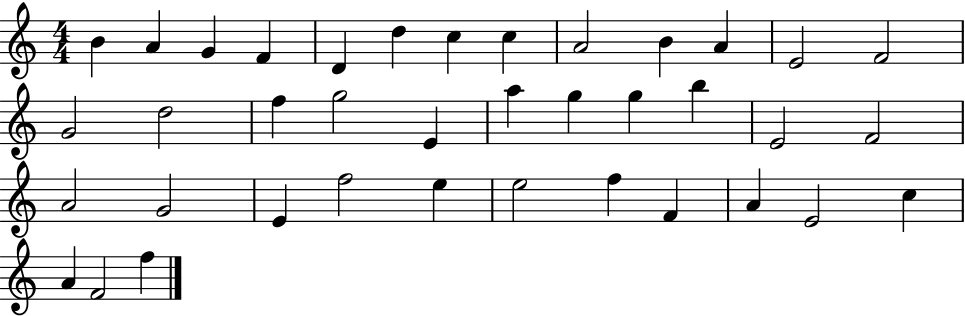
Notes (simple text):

B4/q A4/q G4/q F4/q D4/q D5/q C5/q C5/q A4/h B4/q A4/q E4/h F4/h G4/h D5/h F5/q G5/h E4/q A5/q G5/q G5/q B5/q E4/h F4/h A4/h G4/h E4/q F5/h E5/q E5/h F5/q F4/q A4/q E4/h C5/q A4/q F4/h F5/q